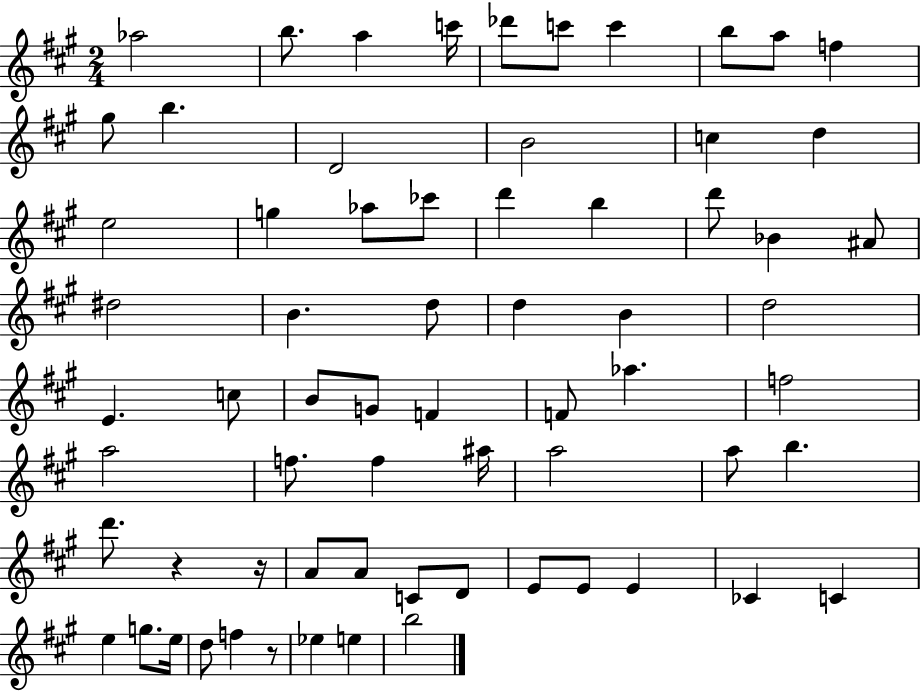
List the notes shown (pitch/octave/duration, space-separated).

Ab5/h B5/e. A5/q C6/s Db6/e C6/e C6/q B5/e A5/e F5/q G#5/e B5/q. D4/h B4/h C5/q D5/q E5/h G5/q Ab5/e Cb6/e D6/q B5/q D6/e Bb4/q A#4/e D#5/h B4/q. D5/e D5/q B4/q D5/h E4/q. C5/e B4/e G4/e F4/q F4/e Ab5/q. F5/h A5/h F5/e. F5/q A#5/s A5/h A5/e B5/q. D6/e. R/q R/s A4/e A4/e C4/e D4/e E4/e E4/e E4/q Cb4/q C4/q E5/q G5/e. E5/s D5/e F5/q R/e Eb5/q E5/q B5/h